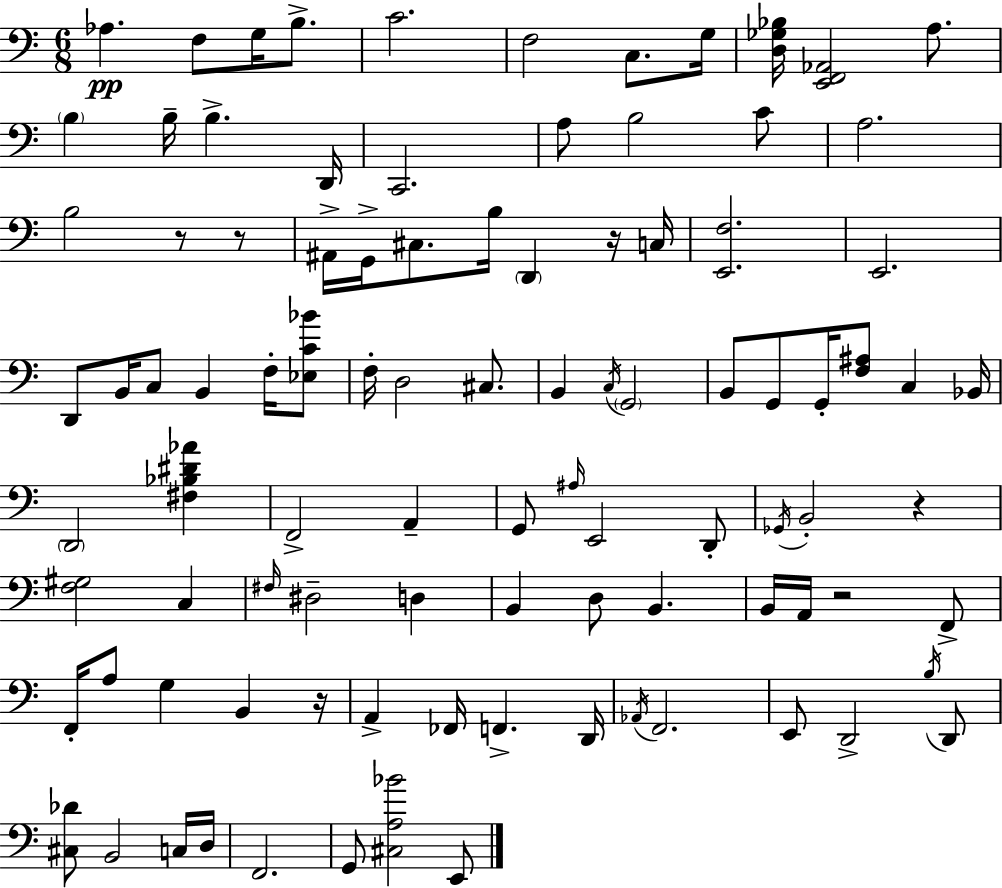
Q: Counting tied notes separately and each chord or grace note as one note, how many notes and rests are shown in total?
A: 96